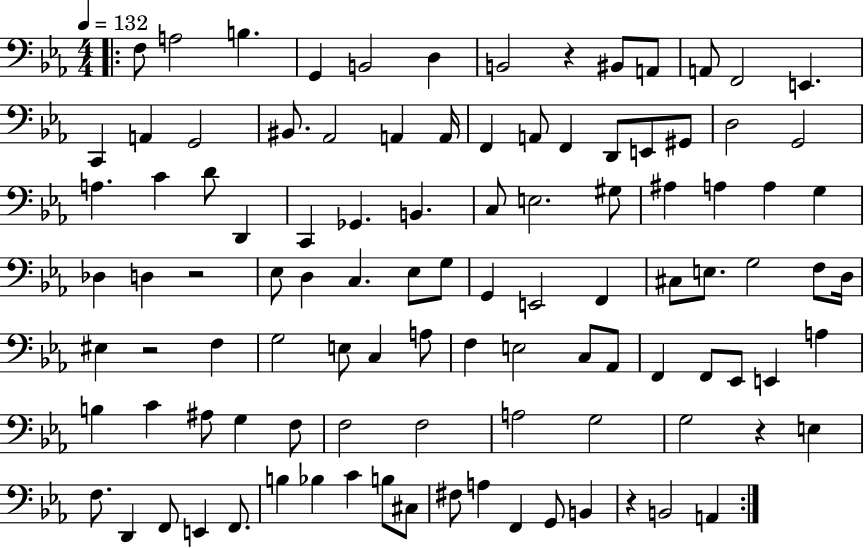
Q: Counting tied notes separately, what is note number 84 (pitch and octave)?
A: D2